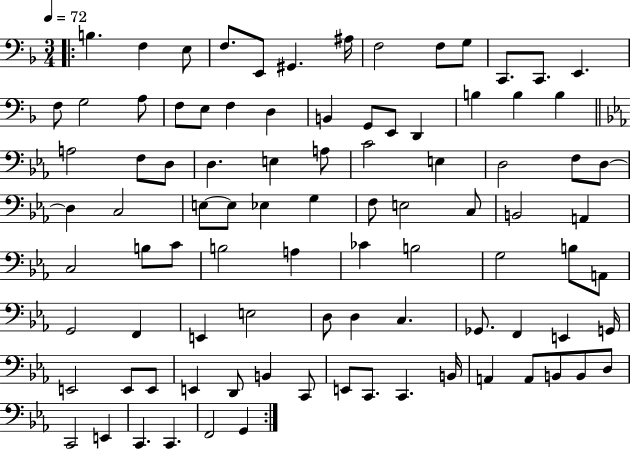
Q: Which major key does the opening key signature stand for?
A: F major